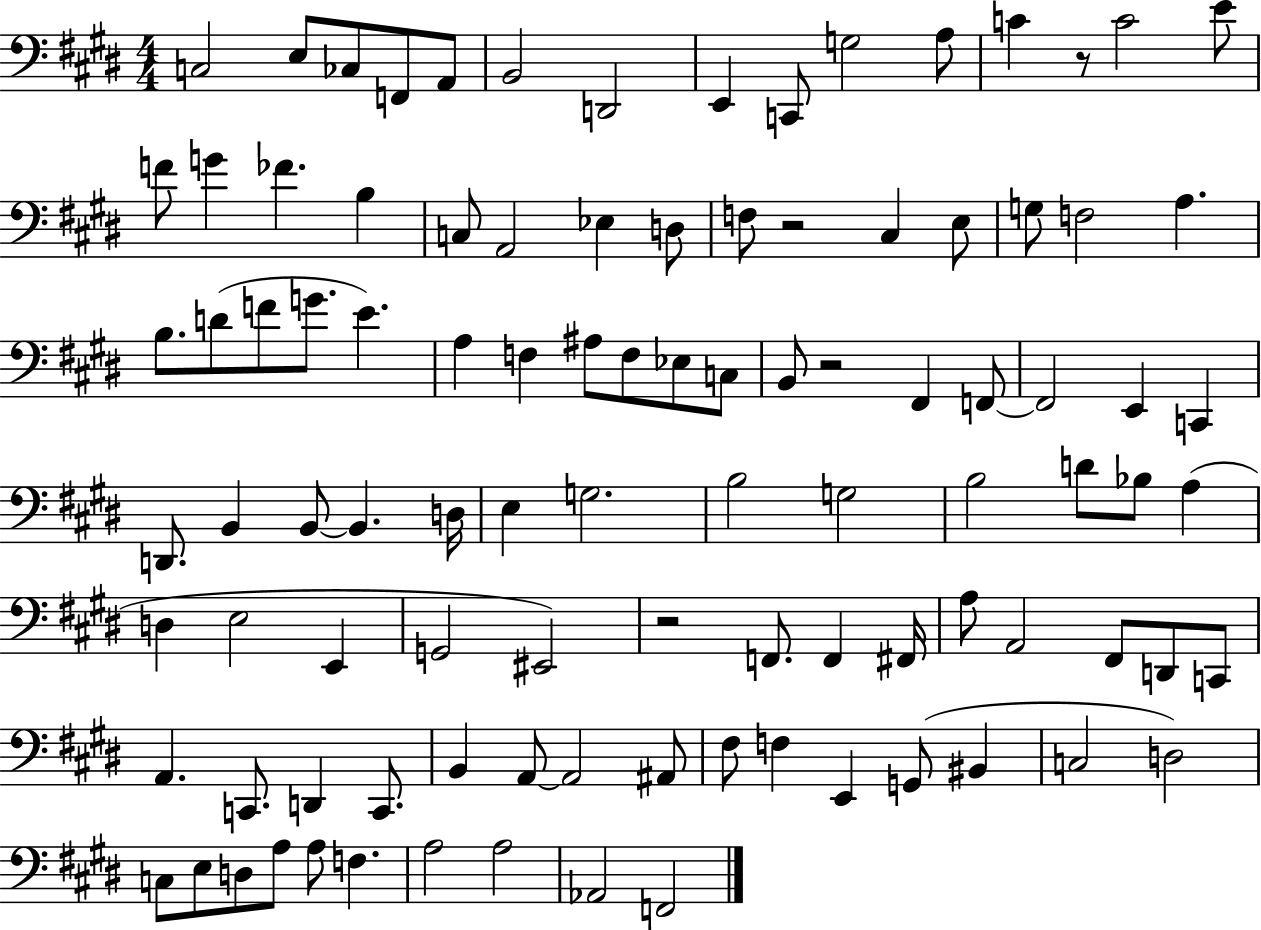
C3/h E3/e Cb3/e F2/e A2/e B2/h D2/h E2/q C2/e G3/h A3/e C4/q R/e C4/h E4/e F4/e G4/q Fb4/q. B3/q C3/e A2/h Eb3/q D3/e F3/e R/h C#3/q E3/e G3/e F3/h A3/q. B3/e. D4/e F4/e G4/e. E4/q. A3/q F3/q A#3/e F3/e Eb3/e C3/e B2/e R/h F#2/q F2/e F2/h E2/q C2/q D2/e. B2/q B2/e B2/q. D3/s E3/q G3/h. B3/h G3/h B3/h D4/e Bb3/e A3/q D3/q E3/h E2/q G2/h E#2/h R/h F2/e. F2/q F#2/s A3/e A2/h F#2/e D2/e C2/e A2/q. C2/e. D2/q C2/e. B2/q A2/e A2/h A#2/e F#3/e F3/q E2/q G2/e B#2/q C3/h D3/h C3/e E3/e D3/e A3/e A3/e F3/q. A3/h A3/h Ab2/h F2/h